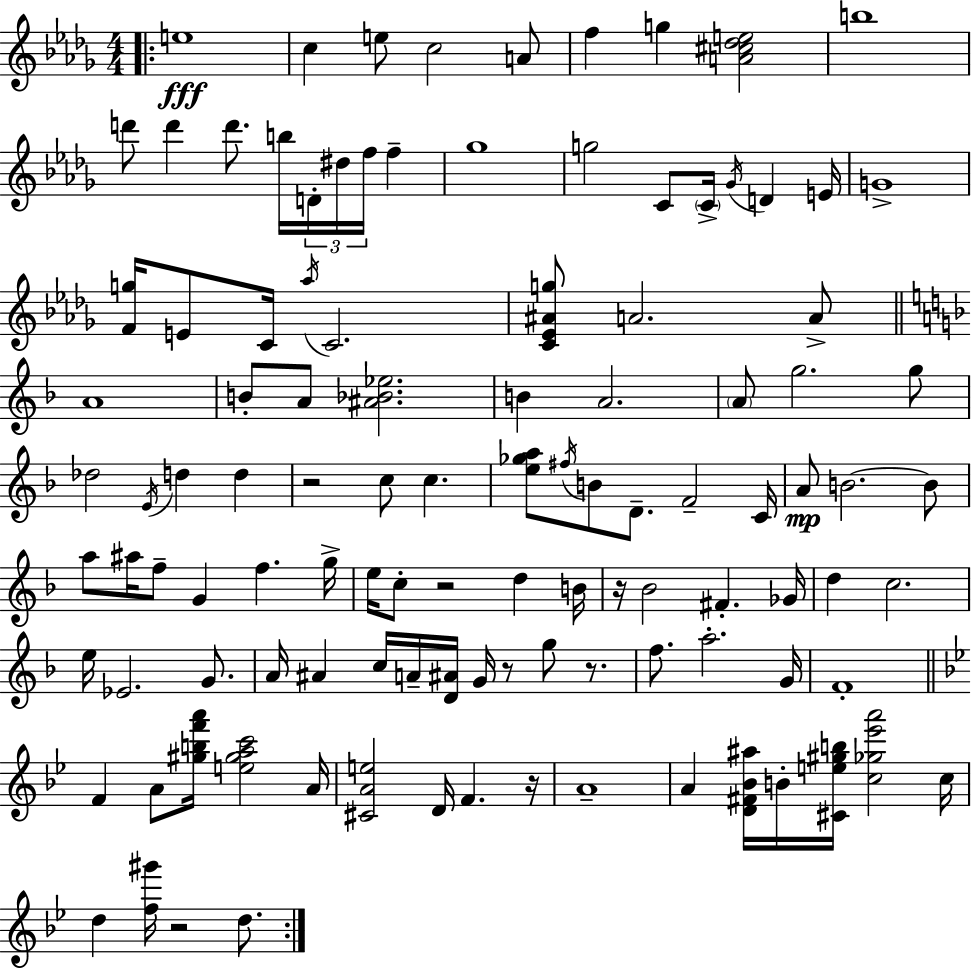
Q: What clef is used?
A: treble